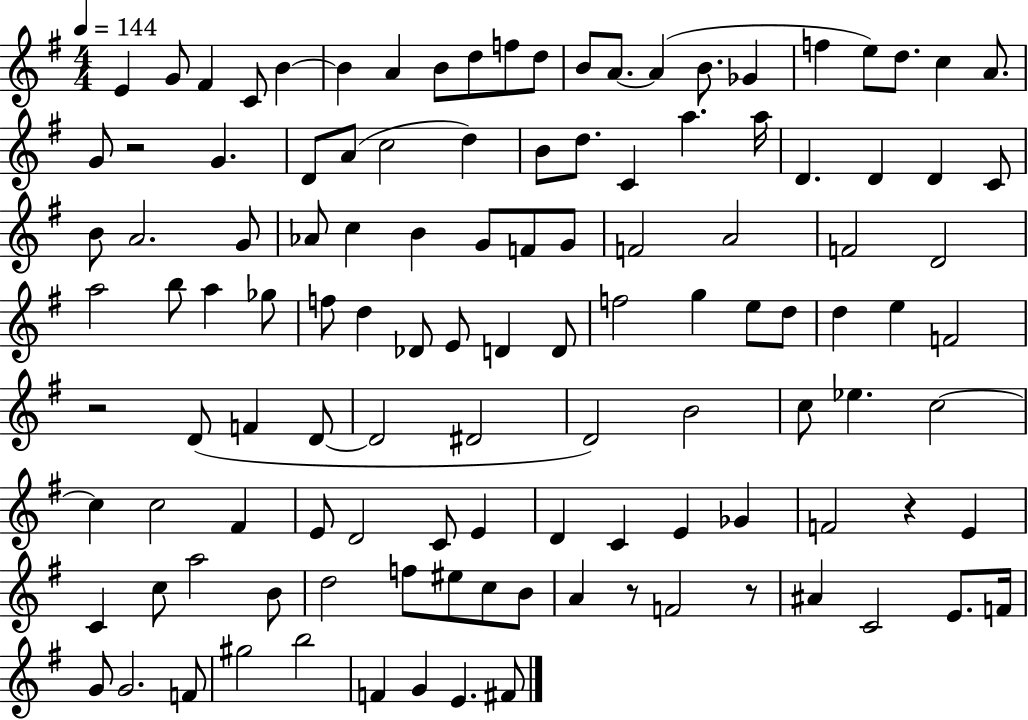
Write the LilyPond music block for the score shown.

{
  \clef treble
  \numericTimeSignature
  \time 4/4
  \key g \major
  \tempo 4 = 144
  e'4 g'8 fis'4 c'8 b'4~ | b'4 a'4 b'8 d''8 f''8 d''8 | b'8 a'8.~ a'4( b'8. ges'4 | f''4 e''8) d''8. c''4 a'8. | \break g'8 r2 g'4. | d'8 a'8( c''2 d''4) | b'8 d''8. c'4 a''4. a''16 | d'4. d'4 d'4 c'8 | \break b'8 a'2. g'8 | aes'8 c''4 b'4 g'8 f'8 g'8 | f'2 a'2 | f'2 d'2 | \break a''2 b''8 a''4 ges''8 | f''8 d''4 des'8 e'8 d'4 d'8 | f''2 g''4 e''8 d''8 | d''4 e''4 f'2 | \break r2 d'8( f'4 d'8~ | d'2 dis'2 | d'2) b'2 | c''8 ees''4. c''2~ | \break c''4 c''2 fis'4 | e'8 d'2 c'8 e'4 | d'4 c'4 e'4 ges'4 | f'2 r4 e'4 | \break c'4 c''8 a''2 b'8 | d''2 f''8 eis''8 c''8 b'8 | a'4 r8 f'2 r8 | ais'4 c'2 e'8. f'16 | \break g'8 g'2. f'8 | gis''2 b''2 | f'4 g'4 e'4. fis'8 | \bar "|."
}